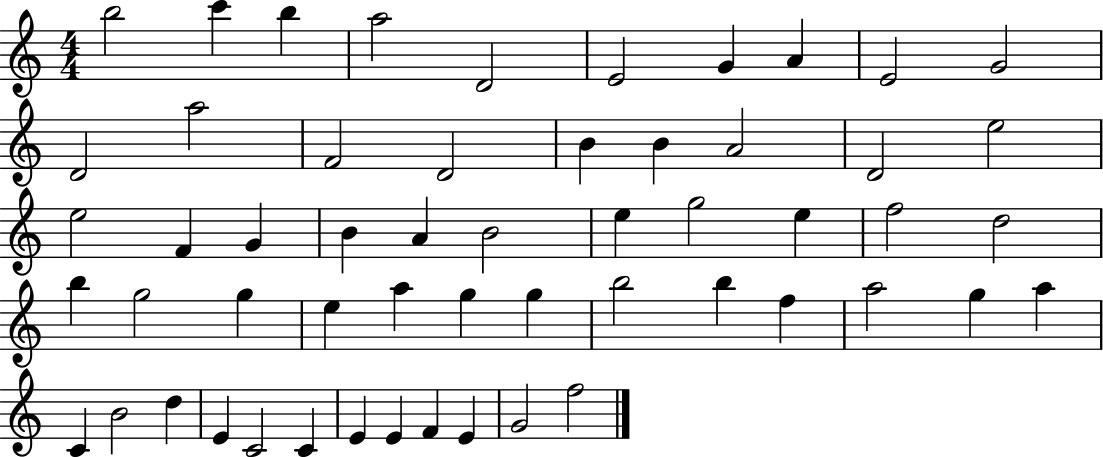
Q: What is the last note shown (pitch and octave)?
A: F5